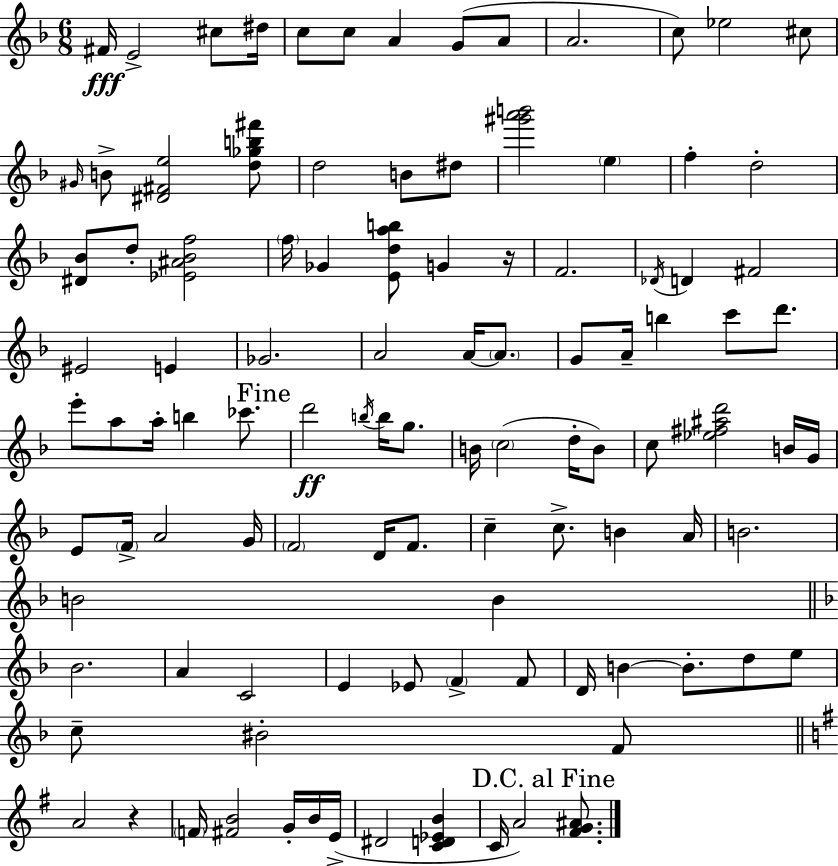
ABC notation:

X:1
T:
M:6/8
L:1/8
K:Dm
!fff!^F/2 !accent!E4 ^c ^d/2 | c c A2 (G A | A6 | c) _e4 ^c |
{^G/2} !accent!=B [^D^Fe]4 [=d_g=b^f'] | d4 =B ^d | [^g'a'=b']4 e2 | .f2 .d4 |
[^DB] .=d [_E^ABf]4 | f/2 _G2 [Eda=b] =G2 z/2 | F6 | {/_D/2} =D2 ^F4 |
^E4 =E2 | _G6 | A4 A/2- A3/2 | G !tenuto!A/2 =b2 c' d'3/2 |
.e' a .a/2 =b2 _c'3/2 "^Fine"| !ff!d'4 {/=b/2} =b/2 g3/2 | =B/2 (c4 .d/2 =B) | c [_e^f^ad']4 =B/2 G/2 |
E !accent!F/2 A4 G/2 | F4 D/2 F3/2 | !tenuto!c2 !accent!c3/2 =B2 A/2 | =B6 |
=B4 =B2 ||
K:Dm
B6 | A2 C4 | E2 _E !accent!F2 F | D/2 =B2- .=B3/2 d e |
!tenuto!c .^B4 F ||
K:G
A4 z2 | =F/2 [^FB]4 .G/2 B/2 (!accent!E/2 | ^D4 [C=D_EB]2 | C/2 A4) [FG^A]3/2 "^D.C. al Fine"|]